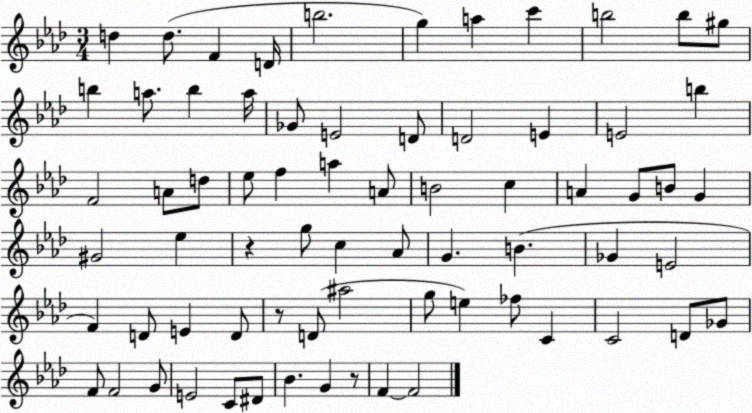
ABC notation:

X:1
T:
M:3/4
L:1/8
K:Ab
=d2 (=d3/2 F2 =D/2 | =b6 | g2) =a2 c'2 | =b4 =b ^g |
=b2 =a3/2 =b2 =a/2 | _G =E4 =D | =D4 =E2 | =E4 =b2 |
F4 =A =d | e f2 =a2 =A | =B4 c2 | =A2 G =B G2 |
^G4 e2 | z2 g c2 A | G3 (=B3 | _G2 =E4 |
F2) =D =E2 =D | z (=D ^a4 | g =e2) _f C2 | C4 =D _G |
F F4 G | =E4 C ^D | B3 G2 z | F2- F4 |]